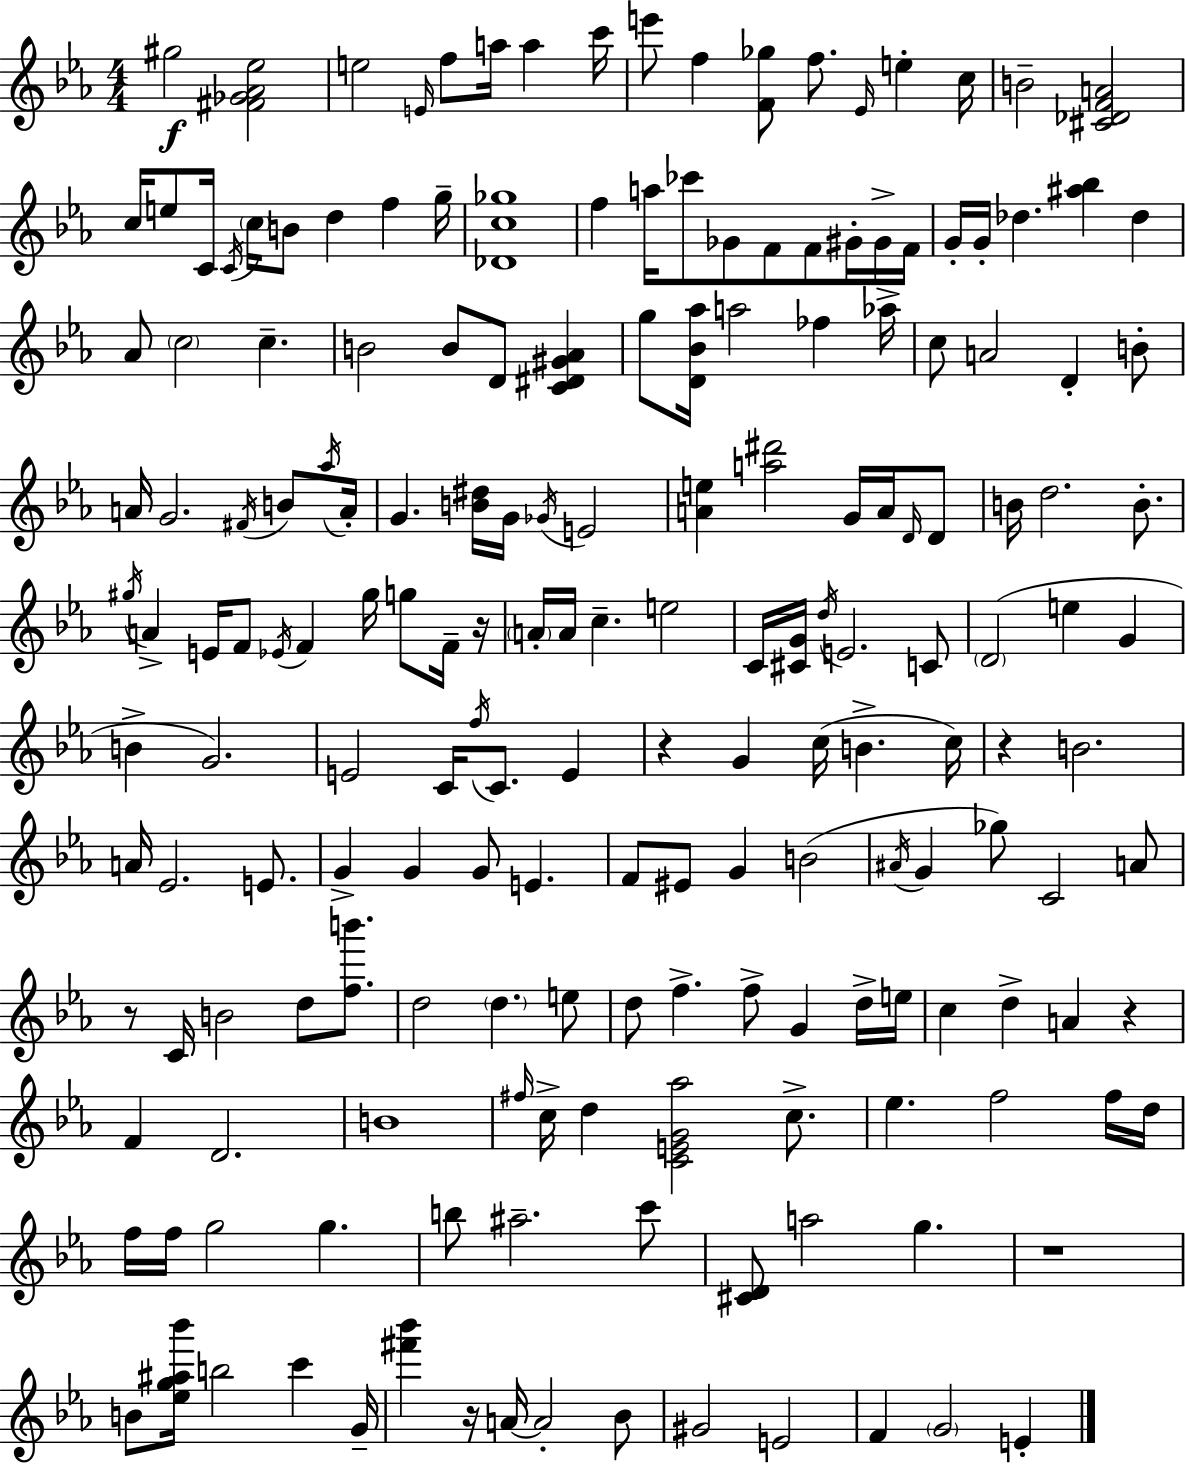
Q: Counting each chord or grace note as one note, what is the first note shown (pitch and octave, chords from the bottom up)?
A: G#5